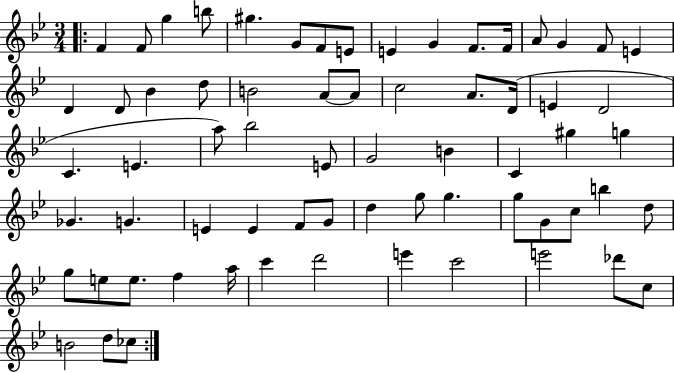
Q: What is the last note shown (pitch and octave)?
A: Cb5